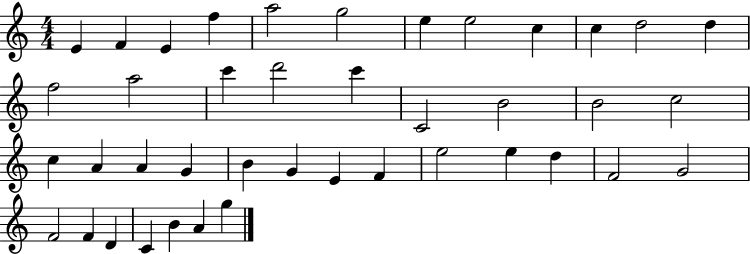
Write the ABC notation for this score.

X:1
T:
M:4/4
L:1/8
K:C
E2 F2 E2 f2 | a4 g4 | e2 e4 c2 | c2 d4 d2 |
f4 a4 | c'2 d'4 c'2 | C4 B4 | B4 c4 |
c2 A2 A2 G2 | B2 G2 E2 F2 | e4 e2 d2 | F4 G4 |
F4 F2 D2 | C2 B2 A2 g2 |]